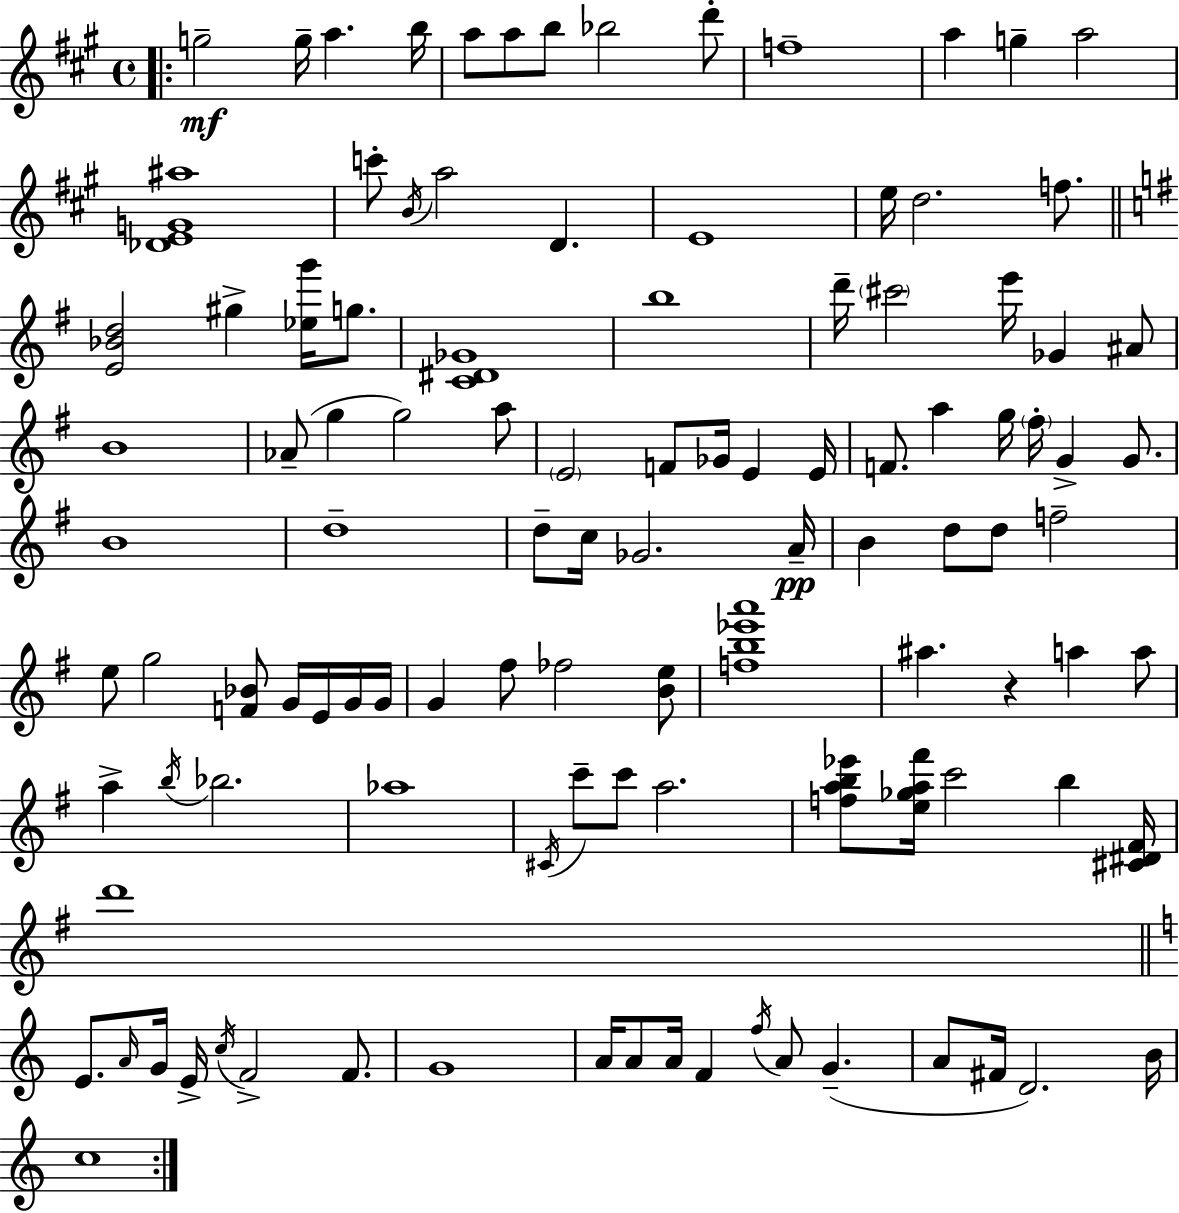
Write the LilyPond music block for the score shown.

{
  \clef treble
  \time 4/4
  \defaultTimeSignature
  \key a \major
  \repeat volta 2 { \bar ".|:" g''2--\mf g''16-- a''4. b''16 | a''8 a''8 b''8 bes''2 d'''8-. | f''1-- | a''4 g''4-- a''2 | \break <des' e' g' ais''>1 | c'''8-. \acciaccatura { b'16 } a''2 d'4. | e'1 | e''16 d''2. f''8. | \break \bar "||" \break \key g \major <e' bes' d''>2 gis''4-> <ees'' g'''>16 g''8. | <c' dis' ges'>1 | b''1 | d'''16-- \parenthesize cis'''2 e'''16 ges'4 ais'8 | \break b'1 | aes'8--( g''4 g''2) a''8 | \parenthesize e'2 f'8 ges'16 e'4 e'16 | f'8. a''4 g''16 \parenthesize fis''16-. g'4-> g'8. | \break b'1 | d''1-- | d''8-- c''16 ges'2. a'16--\pp | b'4 d''8 d''8 f''2-- | \break e''8 g''2 <f' bes'>8 g'16 e'16 g'16 g'16 | g'4 fis''8 fes''2 <b' e''>8 | <f'' b'' ees''' a'''>1 | ais''4. r4 a''4 a''8 | \break a''4-> \acciaccatura { b''16 } bes''2. | aes''1 | \acciaccatura { cis'16 } c'''8-- c'''8 a''2. | <f'' a'' b'' ees'''>8 <e'' ges'' a'' fis'''>16 c'''2 b''4 <cis' dis' fis'>16 | \break d'''1 | \bar "||" \break \key c \major e'8. \grace { a'16 } g'16 e'16-> \acciaccatura { c''16 } f'2-> f'8. | g'1 | a'16 a'8 a'16 f'4 \acciaccatura { f''16 } a'8 g'4.--( | a'8 fis'16 d'2.) b'16 | \break c''1 | }
}